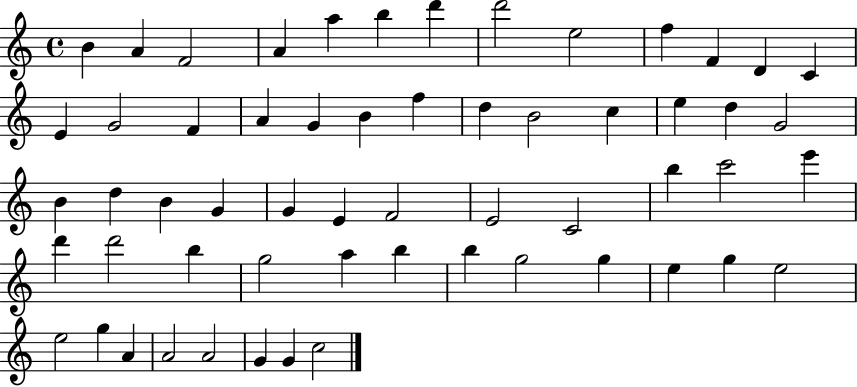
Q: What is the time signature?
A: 4/4